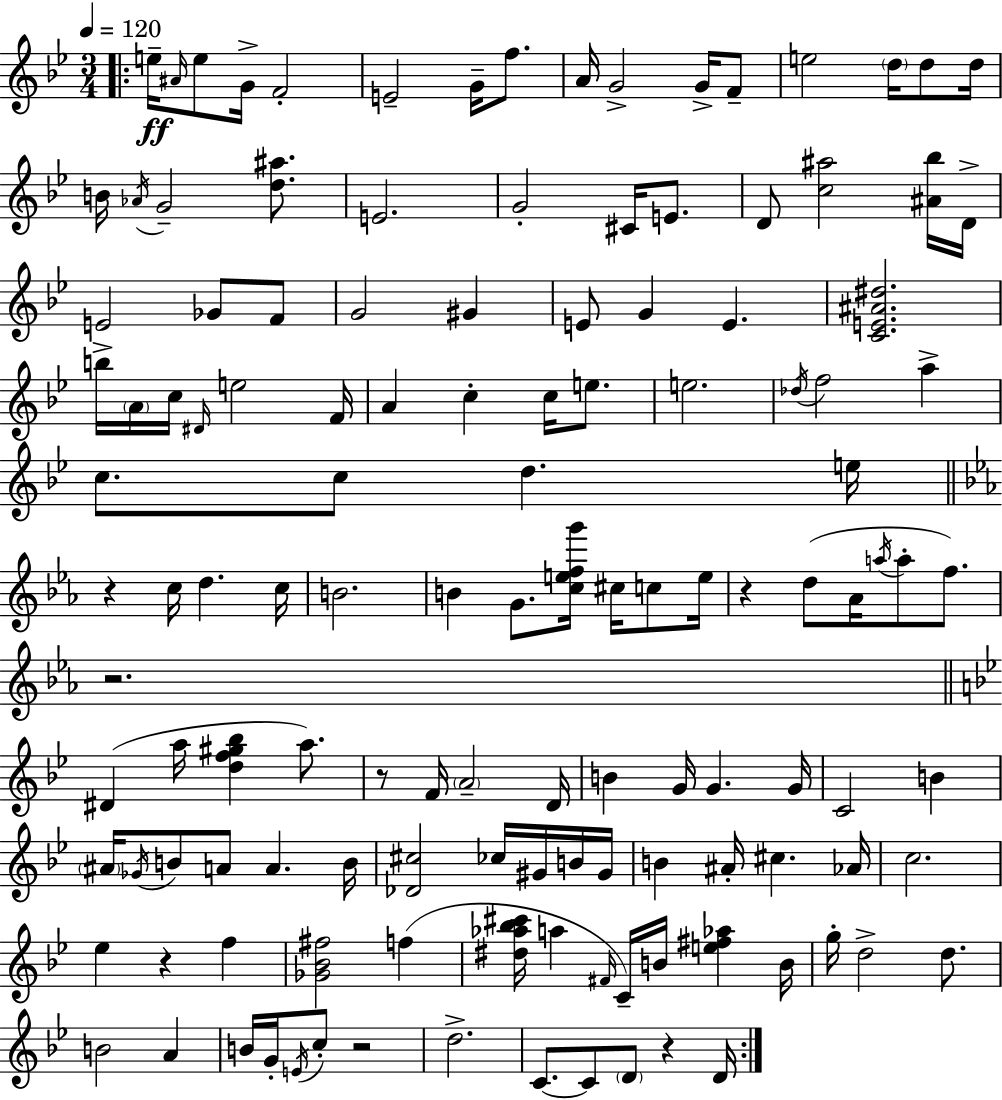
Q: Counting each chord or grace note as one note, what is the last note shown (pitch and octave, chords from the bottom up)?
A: D4